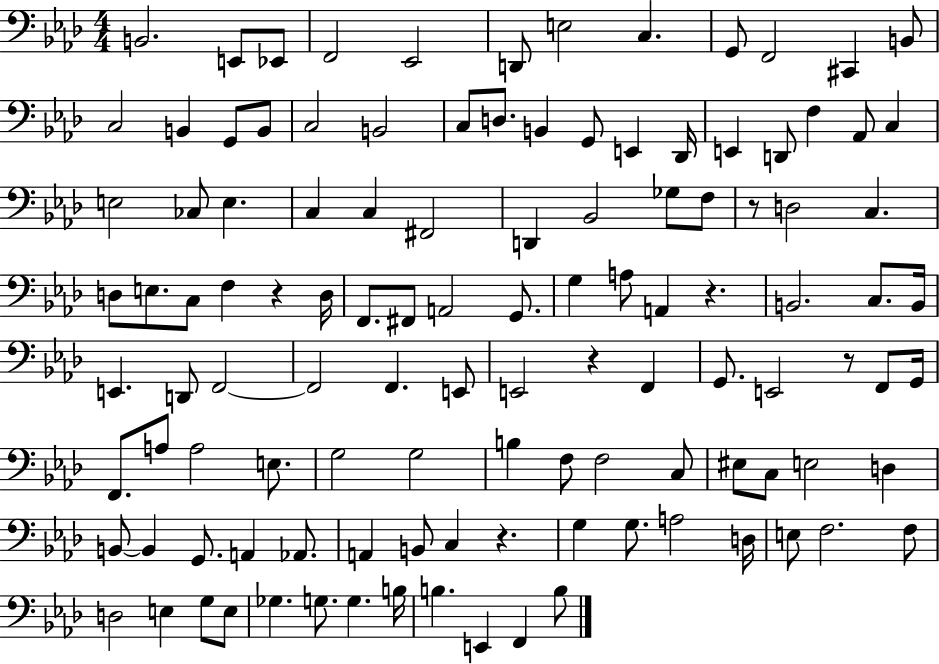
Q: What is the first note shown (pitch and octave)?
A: B2